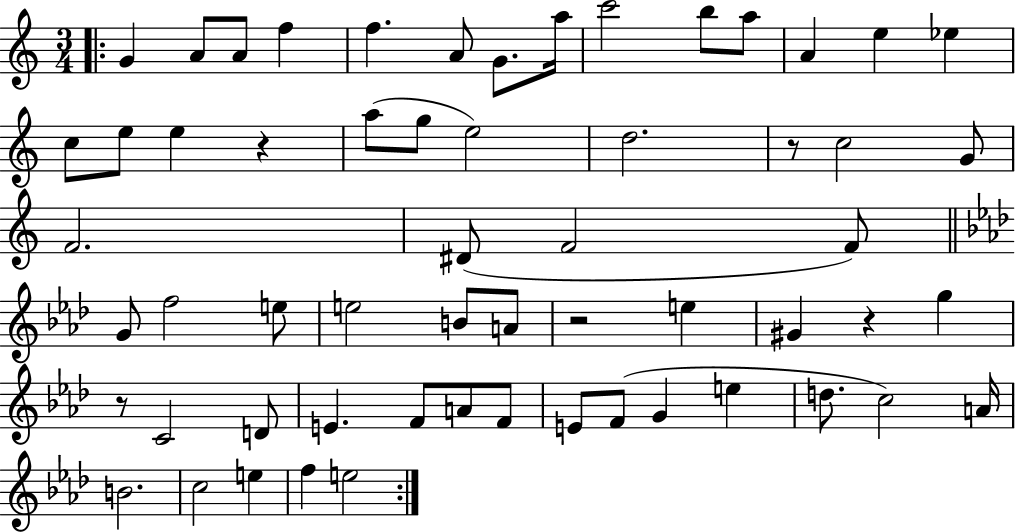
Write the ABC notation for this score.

X:1
T:
M:3/4
L:1/8
K:C
|: G2 A A f2 | f3 A G3/2 a/2 | c'4 b a | A2 e2 _e2 |
c e e2 z2 | (a g e4) | d6 | z c4 G |
F6 | (^D F4 F) ||
K:Ab
G f4 =e | =e4 =B =A | z4 =e2 | ^G2 z2 =g2 |
z C4 =D | =E3 F =A F | =E (F G2 =e2 | =d3/2 c4) =A/2 |
=B6 | c4 =e2 | f2 =e4 :|